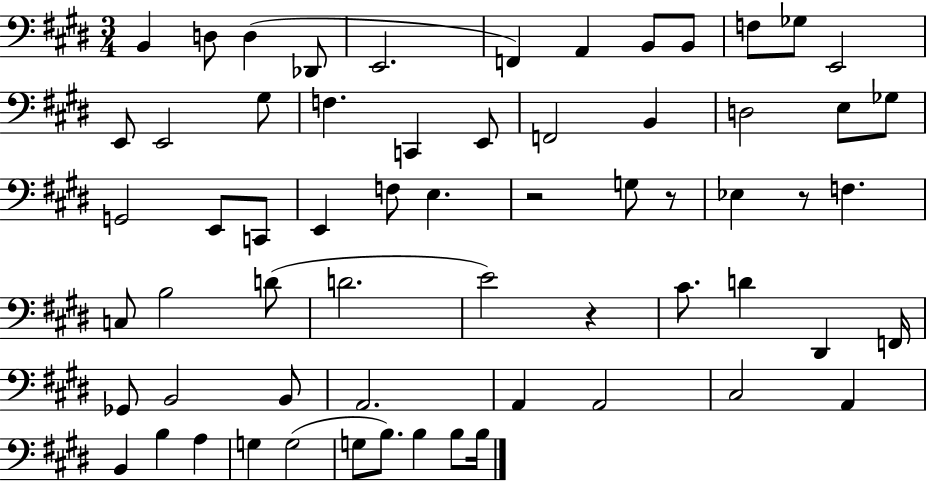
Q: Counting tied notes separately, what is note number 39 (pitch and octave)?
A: D4